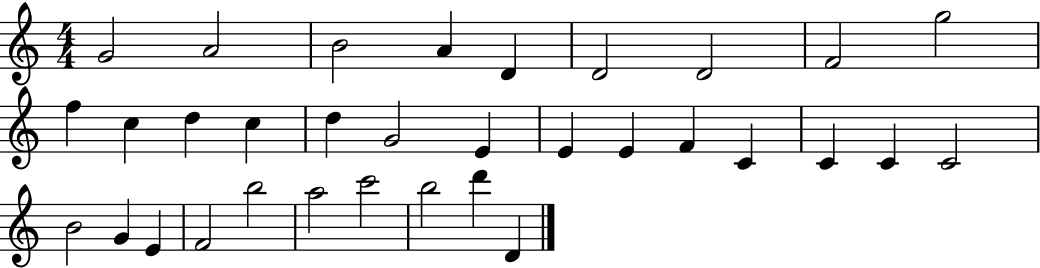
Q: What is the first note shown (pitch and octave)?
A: G4